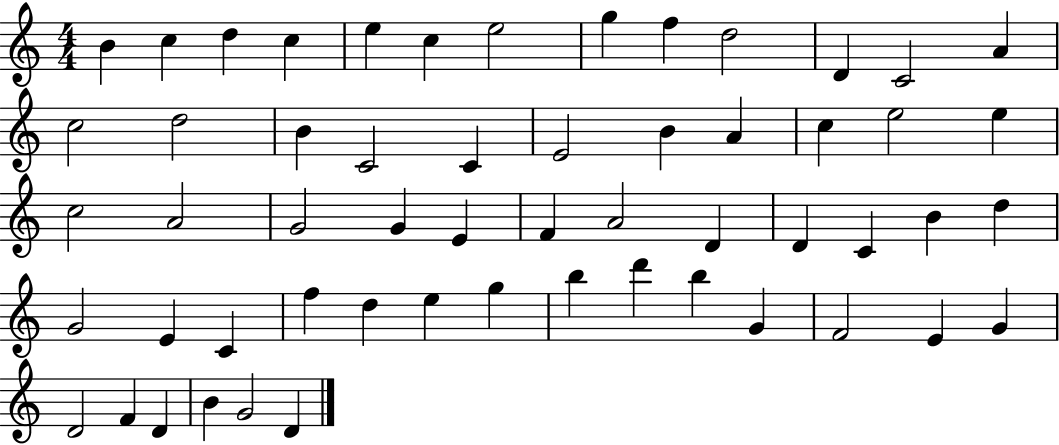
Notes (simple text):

B4/q C5/q D5/q C5/q E5/q C5/q E5/h G5/q F5/q D5/h D4/q C4/h A4/q C5/h D5/h B4/q C4/h C4/q E4/h B4/q A4/q C5/q E5/h E5/q C5/h A4/h G4/h G4/q E4/q F4/q A4/h D4/q D4/q C4/q B4/q D5/q G4/h E4/q C4/q F5/q D5/q E5/q G5/q B5/q D6/q B5/q G4/q F4/h E4/q G4/q D4/h F4/q D4/q B4/q G4/h D4/q